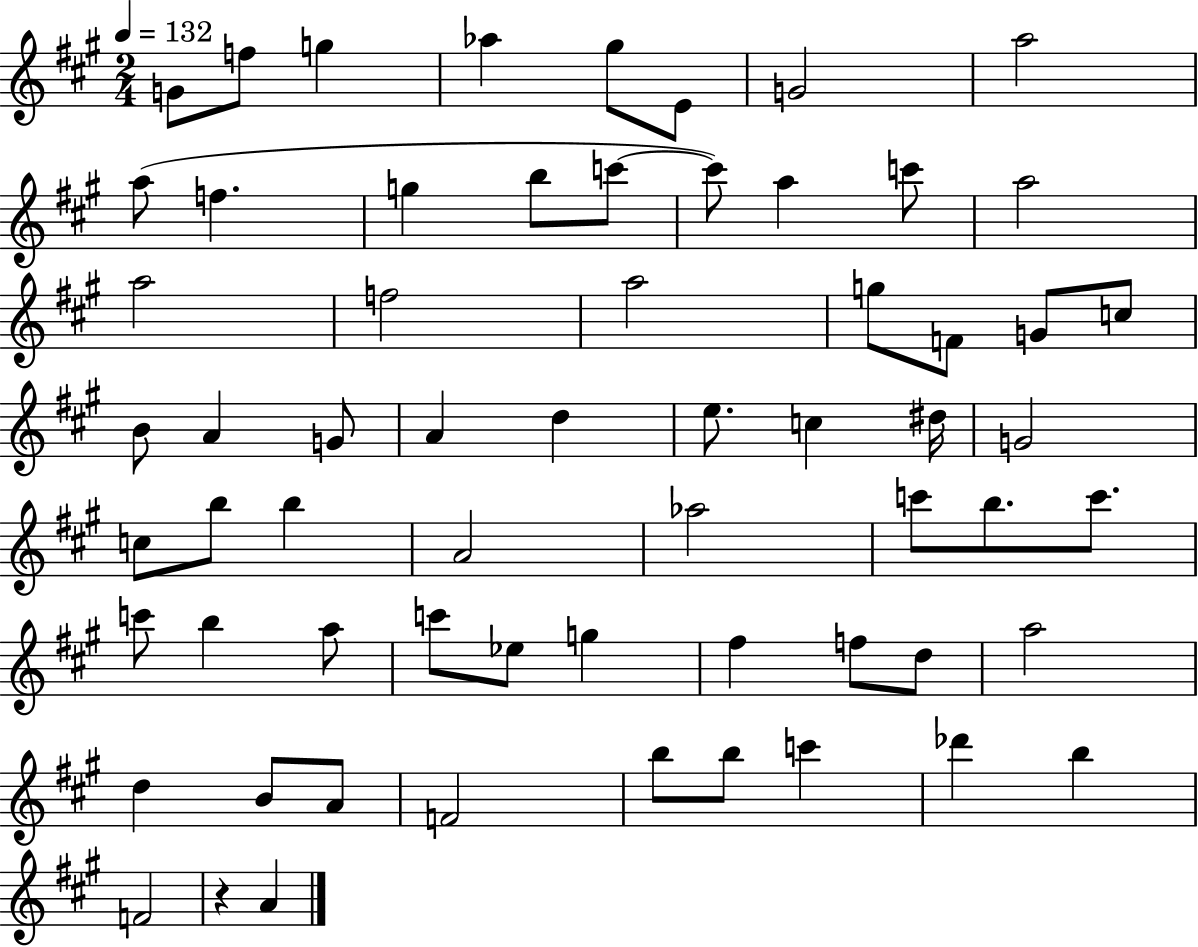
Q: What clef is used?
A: treble